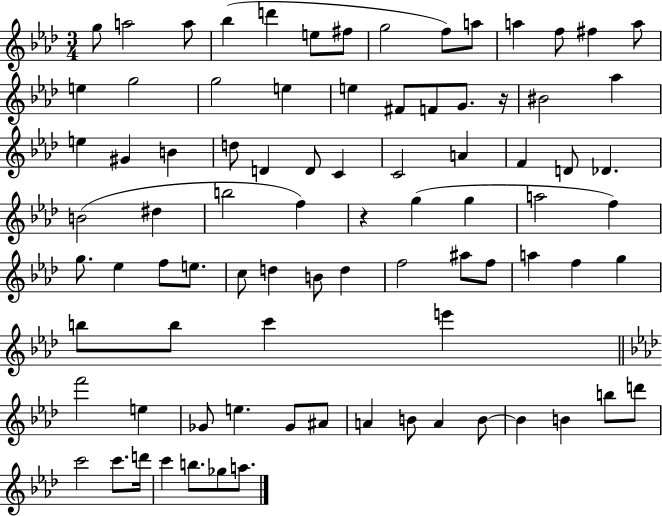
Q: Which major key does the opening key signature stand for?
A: Ab major